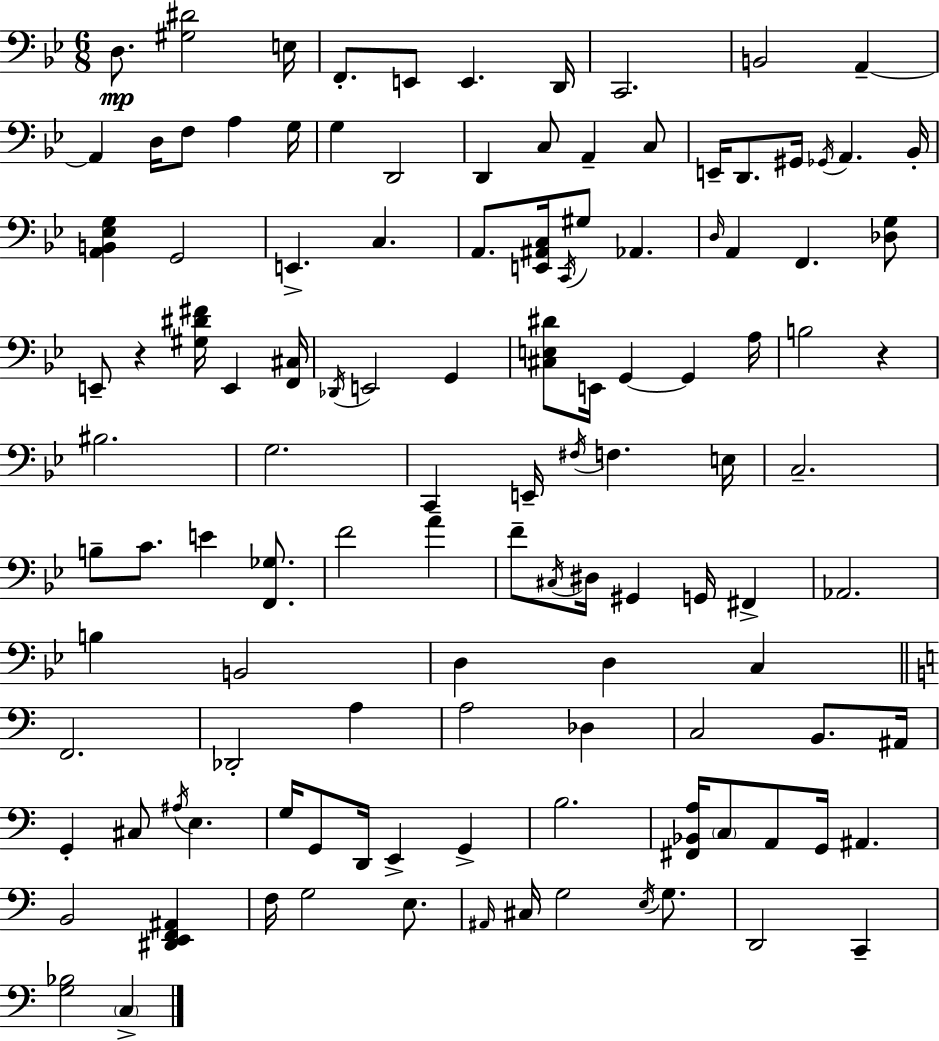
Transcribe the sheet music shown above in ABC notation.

X:1
T:
M:6/8
L:1/8
K:Gm clef=bass
!mp!D,3/2 [^G,^D]4 =E,/2 | .F,,3/2 =E,, =E,,3 D,,/2 | C,,6 | =B,,4 !tenuto!A,,2- |
A,,2 D,/2 F, A,2 G,/2 | G,2 D,,4 | D,,2 C, !tenuto!A,,2 C, | !tenuto!=E,,/2 D,,3/2 ^G,,/2 {/_G,,/2} A,,3 .B,,/2 |
[A,,=B,,E,G,]2 G,,4 | !accent!=E,,3 C,3 | A,,3/2 [=E,,^A,,C,]/2 {/C,,/2} ^G, _A,,3 | {D,/2} A,,2 F,,3 [_D,G,] |
!tenuto!=E,, z2 [^G,^D^F]/2 =E,,2 [=F,,^C,]/2 | {/_D,,/2} =E,,4 G,,2 | [^C,=E,^D] =E,,/2 G,,2- G,,2 A,/2 | =B,4 z2 |
^B,6 | G,6 | C,,2 !tenuto!=E,,/2 {/^F,/2} =F,3 =E,/2 | !tenuto!C,6 |
!tenuto!=B, C3/2 =E2 [F,,_G,]3/2 | F4 !tenuto!A2 | !tenuto!F {/^C,/2} ^D,/2 ^G,,2 =G,,/2 !accent!^F,,2 | _A,,6 |
=B,2 =B,,4 | D,2 D,2 C,2 ||
K:C clef=bass
F,,6 | ._D,,4 A,2 | A,4 _D,2 | C,4 B,,3/2 ^A,,/2 |
.G,,2 ^C, {/^A,/2} E,3 | G,/2 G,, D,,/2 !accent!E,,2 !accent!G,,2 | B,6 | [^F,,_B,,A,]/2 C, A,, G,,/2 ^A,,3 |
B,,4 [^D,,E,,F,,^A,,]2 | F,/2 G,4 E,3/2 | {^A,,/2} ^C,/2 G,4 {/E,/2} G,3/2 | D,,4 !tenuto!C,,2 |
[G,_B,]4 !accent!C,2 |]